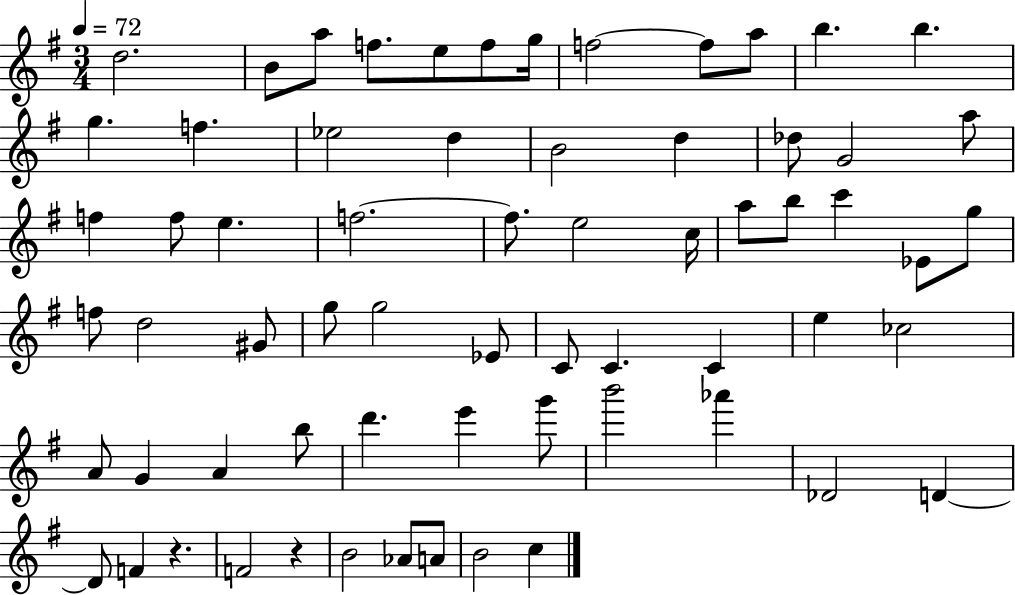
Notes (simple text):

D5/h. B4/e A5/e F5/e. E5/e F5/e G5/s F5/h F5/e A5/e B5/q. B5/q. G5/q. F5/q. Eb5/h D5/q B4/h D5/q Db5/e G4/h A5/e F5/q F5/e E5/q. F5/h. F5/e. E5/h C5/s A5/e B5/e C6/q Eb4/e G5/e F5/e D5/h G#4/e G5/e G5/h Eb4/e C4/e C4/q. C4/q E5/q Cb5/h A4/e G4/q A4/q B5/e D6/q. E6/q G6/e B6/h Ab6/q Db4/h D4/q D4/e F4/q R/q. F4/h R/q B4/h Ab4/e A4/e B4/h C5/q